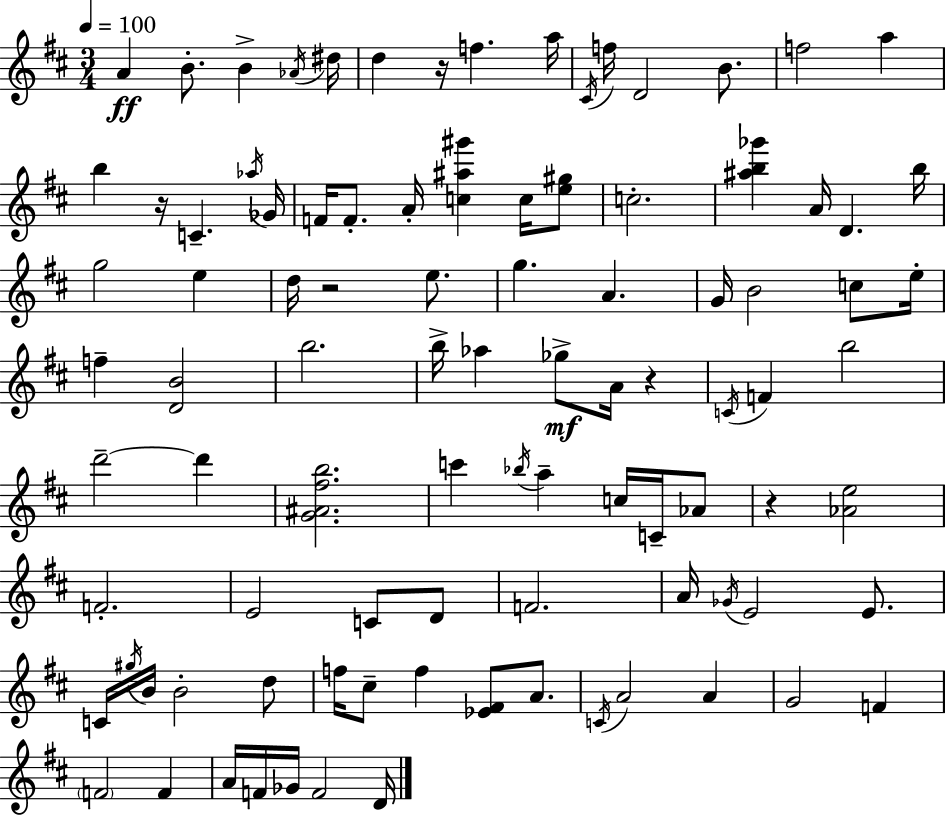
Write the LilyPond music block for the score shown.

{
  \clef treble
  \numericTimeSignature
  \time 3/4
  \key d \major
  \tempo 4 = 100
  a'4\ff b'8.-. b'4-> \acciaccatura { aes'16 } dis''16 | d''4 r16 f''4. a''16 | \acciaccatura { cis'16 } f''16 d'2 b'8. | f''2 a''4 | \break b''4 r16 c'4.-- \acciaccatura { aes''16 } ges'16 | f'16 f'8.-. a'16-. <c'' ais'' gis'''>4 c''16 <e'' gis''>8 | c''2.-. | <ais'' b'' ges'''>4 a'16 d'4. b''16 | \break g''2 e''4 | d''16 r2 e''8. | g''4. a'4. | g'16 b'2 c''8 e''16-. | \break f''4-- <d' b'>2 | b''2. | b''16-> aes''4 ges''8->\mf a'16 r4 | \acciaccatura { c'16 } f'4 b''2 | \break d'''2--~ d'''4 | <g' ais' fis'' b''>2. | c'''4 \acciaccatura { bes''16 } a''4-- c''16 c'16-- aes'8 | r4 <aes' e''>2 | \break f'2.-. | e'2 c'8 d'8 | f'2. | a'16 \acciaccatura { ges'16 } e'2 e'8. | \break c'16 \acciaccatura { gis''16 } b'16 b'2-. d''8 | f''16 cis''8-- f''4 <ees' fis'>8 a'8. | \acciaccatura { c'16 } a'2 a'4 | g'2 f'4 | \break \parenthesize f'2 f'4 | a'16 f'16 ges'16 f'2 d'16 | \bar "|."
}